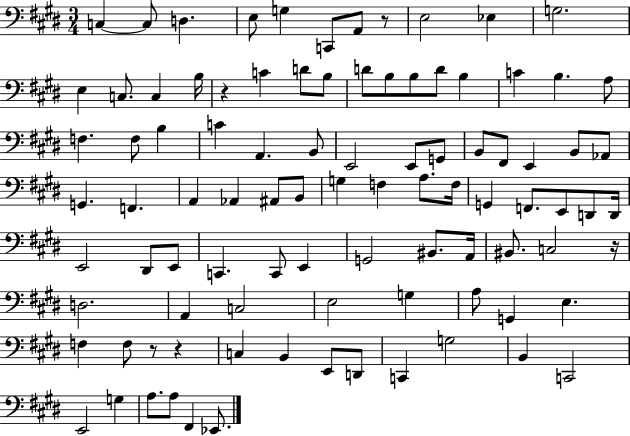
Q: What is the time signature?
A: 3/4